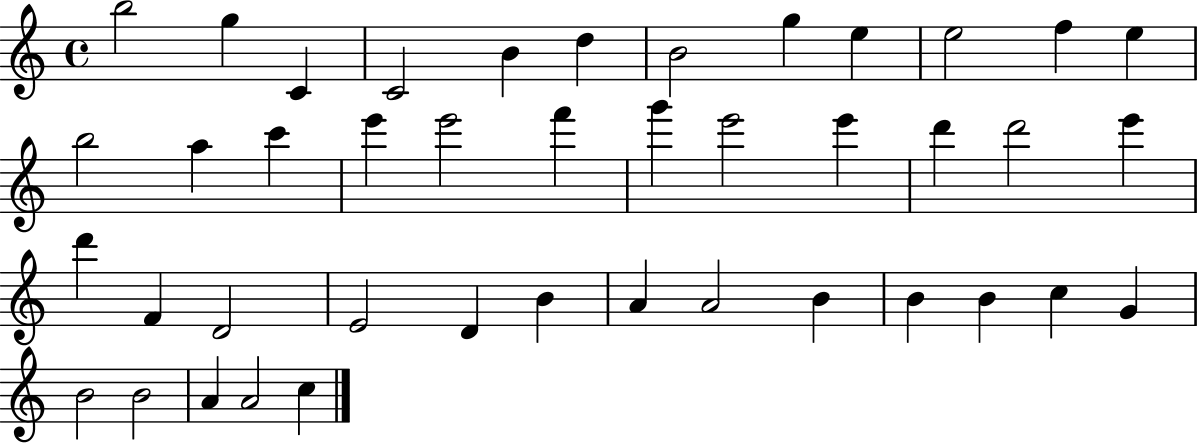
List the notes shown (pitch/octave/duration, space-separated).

B5/h G5/q C4/q C4/h B4/q D5/q B4/h G5/q E5/q E5/h F5/q E5/q B5/h A5/q C6/q E6/q E6/h F6/q G6/q E6/h E6/q D6/q D6/h E6/q D6/q F4/q D4/h E4/h D4/q B4/q A4/q A4/h B4/q B4/q B4/q C5/q G4/q B4/h B4/h A4/q A4/h C5/q